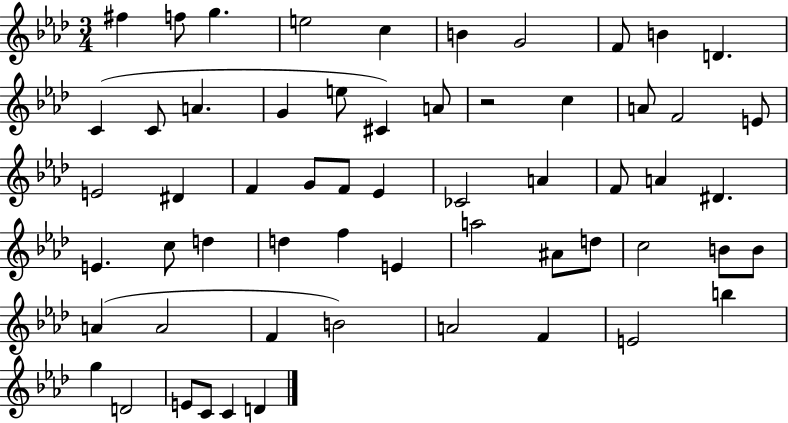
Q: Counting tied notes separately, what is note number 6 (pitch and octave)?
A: B4